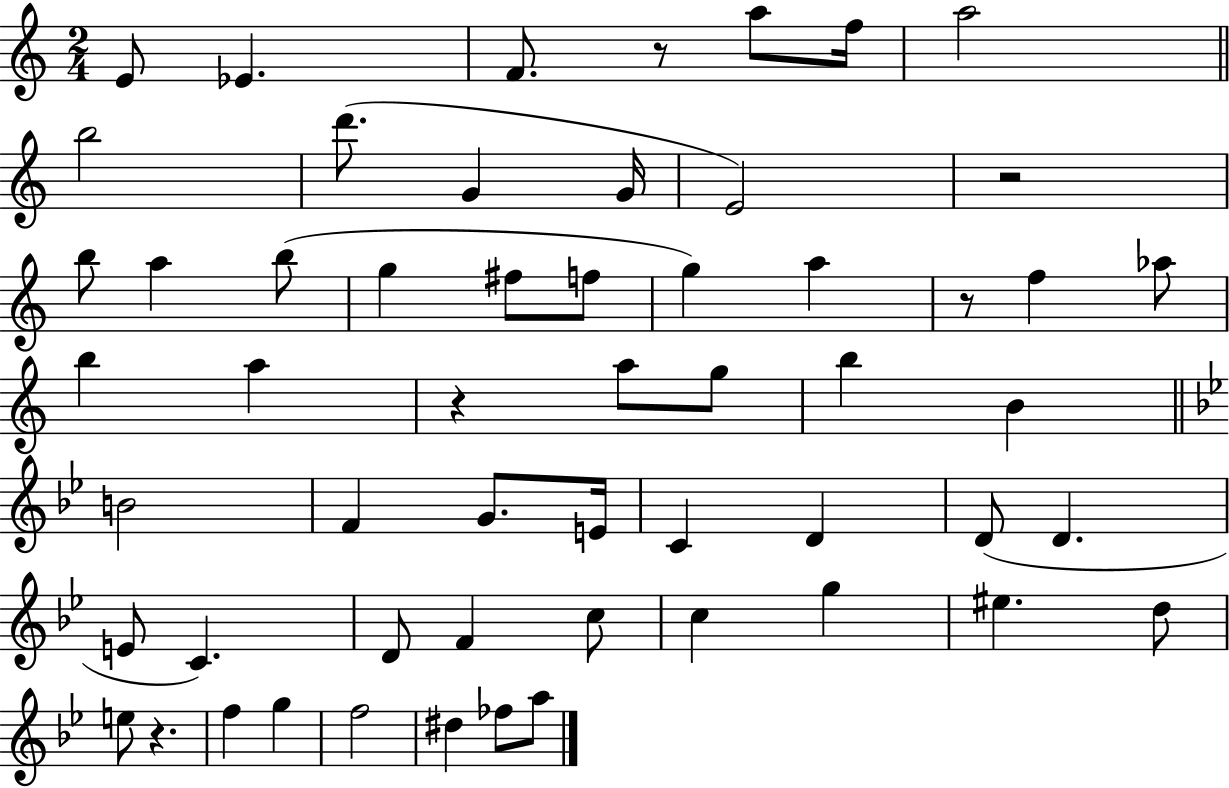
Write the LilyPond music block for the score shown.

{
  \clef treble
  \numericTimeSignature
  \time 2/4
  \key c \major
  e'8 ees'4. | f'8. r8 a''8 f''16 | a''2 | \bar "||" \break \key c \major b''2 | d'''8.( g'4 g'16 | e'2) | r2 | \break b''8 a''4 b''8( | g''4 fis''8 f''8 | g''4) a''4 | r8 f''4 aes''8 | \break b''4 a''4 | r4 a''8 g''8 | b''4 b'4 | \bar "||" \break \key bes \major b'2 | f'4 g'8. e'16 | c'4 d'4 | d'8( d'4. | \break e'8 c'4.) | d'8 f'4 c''8 | c''4 g''4 | eis''4. d''8 | \break e''8 r4. | f''4 g''4 | f''2 | dis''4 fes''8 a''8 | \break \bar "|."
}